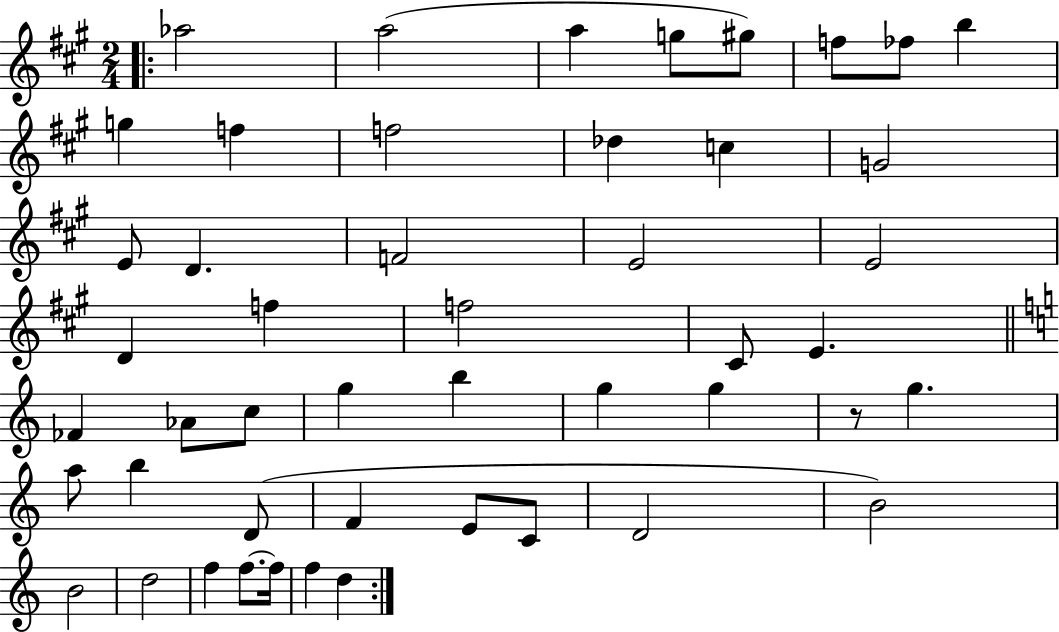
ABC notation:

X:1
T:
M:2/4
L:1/8
K:A
|: _a4 | (a4 | a2 =g ^g) | =f _f b2 |
=g2 =f2 | =f4 | _d2 =c2 | =G4 |
E D3 | =F4 | E4 | E4 |
D2 =f2 | =f4 | C E3 ||
K:C
_F2 _A c | g2 b2 | g2 g2 | z g3 |
a b2 (D | F2 E C | D4 | B4) |
B4 | d4 | f2 f3/2- f/2 | f2 d2 :|